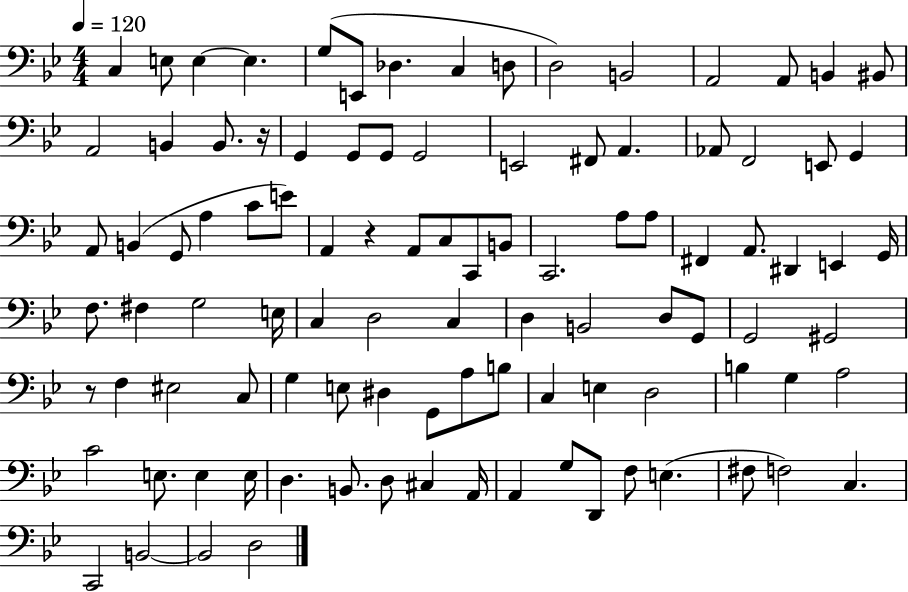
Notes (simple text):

C3/q E3/e E3/q E3/q. G3/e E2/e Db3/q. C3/q D3/e D3/h B2/h A2/h A2/e B2/q B#2/e A2/h B2/q B2/e. R/s G2/q G2/e G2/e G2/h E2/h F#2/e A2/q. Ab2/e F2/h E2/e G2/q A2/e B2/q G2/e A3/q C4/e E4/e A2/q R/q A2/e C3/e C2/e B2/e C2/h. A3/e A3/e F#2/q A2/e. D#2/q E2/q G2/s F3/e. F#3/q G3/h E3/s C3/q D3/h C3/q D3/q B2/h D3/e G2/e G2/h G#2/h R/e F3/q E#3/h C3/e G3/q E3/e D#3/q G2/e A3/e B3/e C3/q E3/q D3/h B3/q G3/q A3/h C4/h E3/e. E3/q E3/s D3/q. B2/e. D3/e C#3/q A2/s A2/q G3/e D2/e F3/e E3/q. F#3/e F3/h C3/q. C2/h B2/h B2/h D3/h